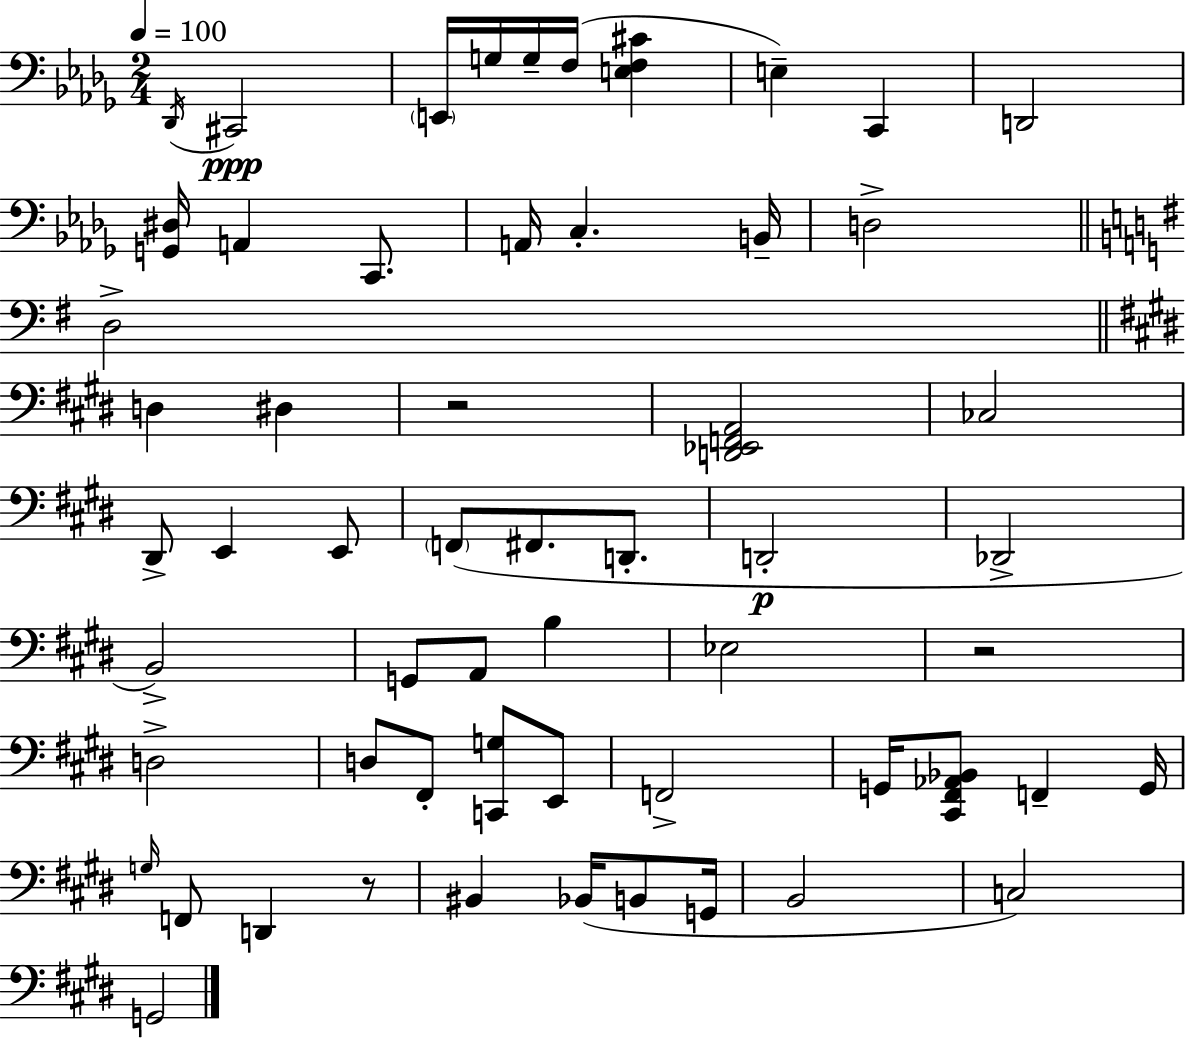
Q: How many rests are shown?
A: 3